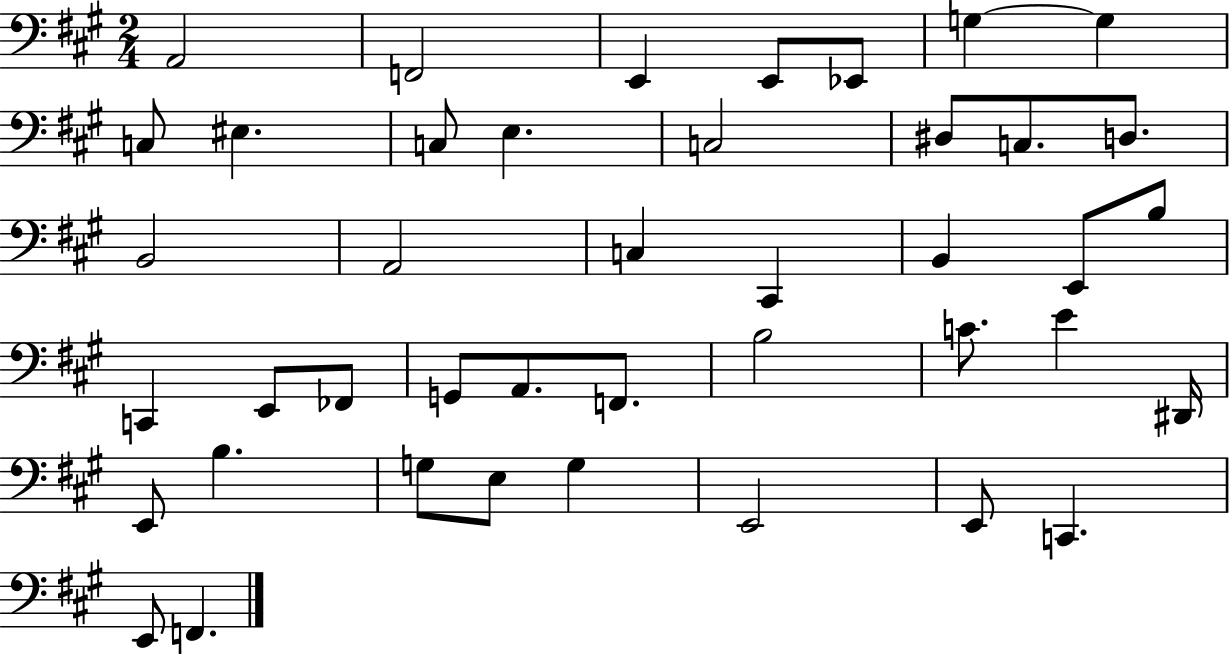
A2/h F2/h E2/q E2/e Eb2/e G3/q G3/q C3/e E#3/q. C3/e E3/q. C3/h D#3/e C3/e. D3/e. B2/h A2/h C3/q C#2/q B2/q E2/e B3/e C2/q E2/e Fb2/e G2/e A2/e. F2/e. B3/h C4/e. E4/q D#2/s E2/e B3/q. G3/e E3/e G3/q E2/h E2/e C2/q. E2/e F2/q.